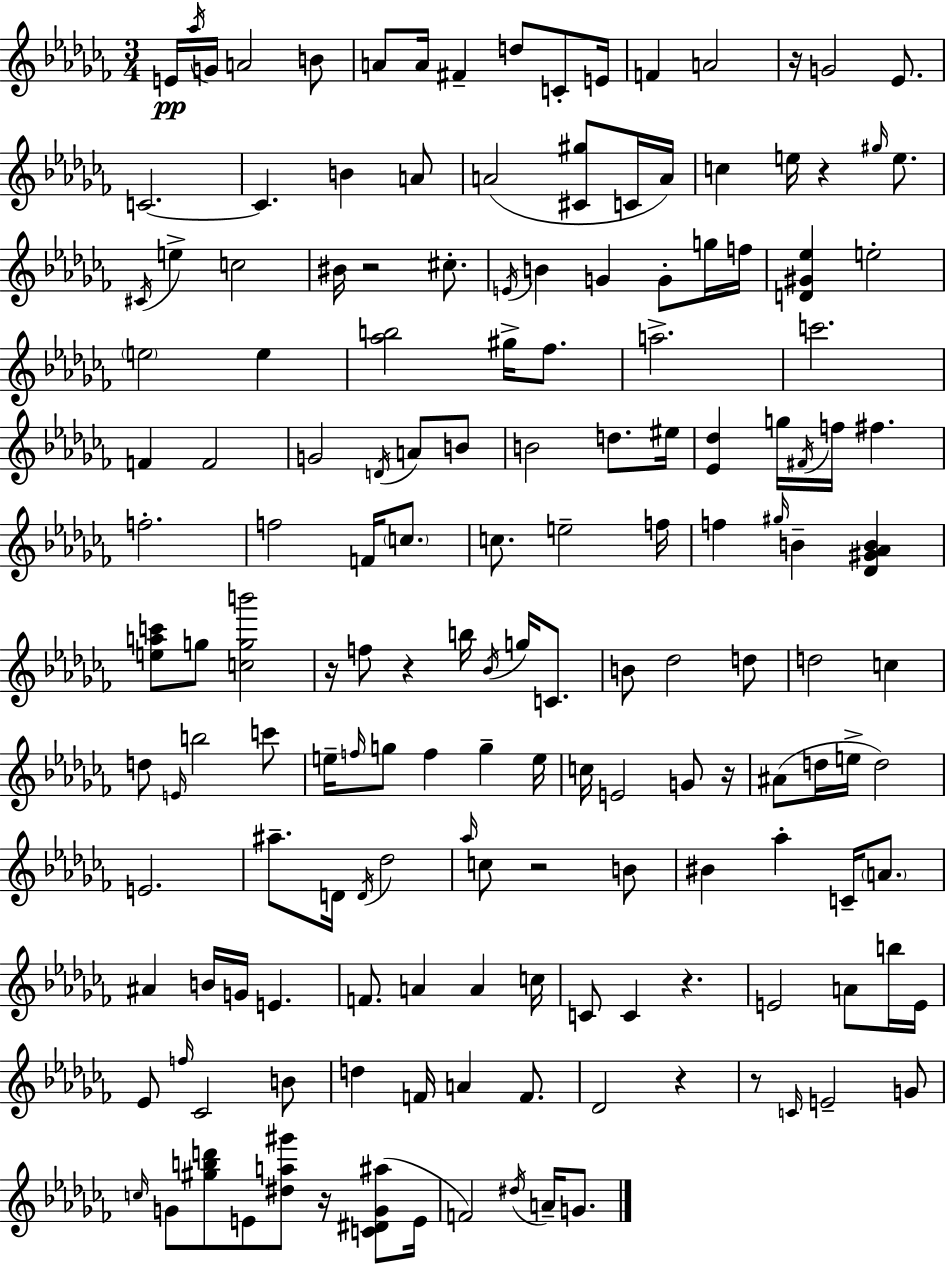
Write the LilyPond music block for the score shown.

{
  \clef treble
  \numericTimeSignature
  \time 3/4
  \key aes \minor
  e'16\pp \acciaccatura { aes''16 } g'16 a'2 b'8 | a'8 a'16 fis'4-- d''8 c'8-. e'16 | f'4 a'2 | r16 g'2 ees'8. | \break c'2.~ | c'4. b'4 a'8 | a'2( <cis' gis''>8 c'16 a'16) | c''4 e''16 r4 \grace { gis''16 } e''8. | \break \acciaccatura { cis'16 } e''4-> c''2 | bis'16 r2 cis''8.-. | \acciaccatura { e'16 } b'4 g'4 g'8-. g''16 f''16 | <d' gis' ees''>4 e''2-. | \break \parenthesize e''2 e''4 | <aes'' b''>2 gis''16-> fes''8. | a''2.-> | c'''2. | \break f'4 f'2 | g'2 \acciaccatura { d'16 } a'8 b'8 | b'2 d''8. eis''16 | <ees' des''>4 g''16 \acciaccatura { fis'16 } f''16 fis''4. | \break f''2.-. | f''2 f'16 \parenthesize c''8. | c''8. e''2-- f''16 | f''4 \grace { gis''16 } b'4-- <des' gis' aes' b'>4 | \break <e'' a'' c'''>8 g''8 <c'' g'' b'''>2 | r16 f''8 r4 b''16 \acciaccatura { bes'16 } g''16 c'8. | b'8 des''2 d''8 | d''2 c''4 | \break d''8 \grace { e'16 } b''2 c'''8 | e''16-- \grace { f''16 } g''8 f''4 g''4-- e''16 | c''16 e'2 g'8 r16 | ais'8( d''16 e''16-> d''2) | \break e'2. | ais''8.-- d'16 \acciaccatura { d'16 } des''2 | \grace { aes''16 } c''8 r2 b'8 | bis'4 aes''4-. c'16-- \parenthesize a'8. | \break ais'4 b'16 g'16 e'4. | f'8. a'4 a'4 c''16 | c'8 c'4 r4. | e'2 a'8 b''16 e'16 | \break ees'8 \grace { f''16 } ces'2 b'8 | d''4 f'16 a'4 f'8. | des'2 r4 | r8 \grace { c'16 } e'2-- g'8 | \break \grace { c''16 } g'8 <gis'' b'' d'''>8 e'8 <dis'' a'' gis'''>8 r16 <c' dis' g' ais''>8( e'16 | f'2) \acciaccatura { dis''16 } a'16-- g'8. | \bar "|."
}